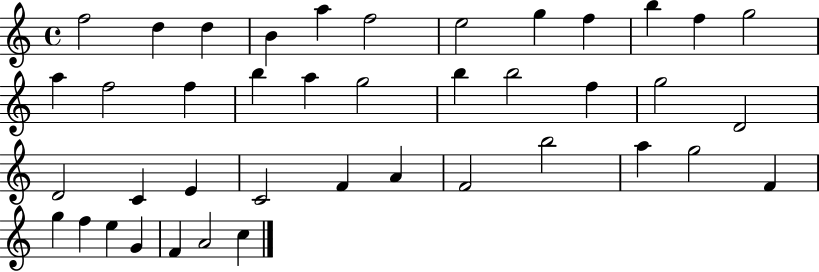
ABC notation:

X:1
T:
M:C
L:1/8
K:C
f4 d2 d2 | B2 a2 f4 | e4 g2 f2 | b2 f2 g4 |
a2 f4 f2 | b2 a2 g4 | b2 b4 f2 | g4 D4 |
D4 C2 E2 | C4 F2 A2 | F4 b4 | a2 g4 F2 |
g2 f2 e2 G2 | F2 A4 c2 |]